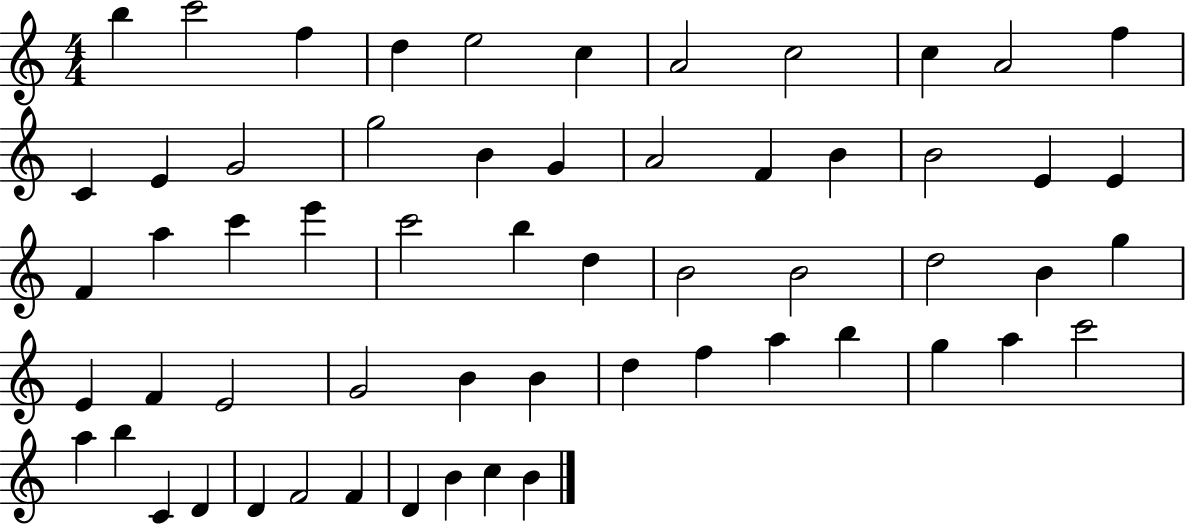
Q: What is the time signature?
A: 4/4